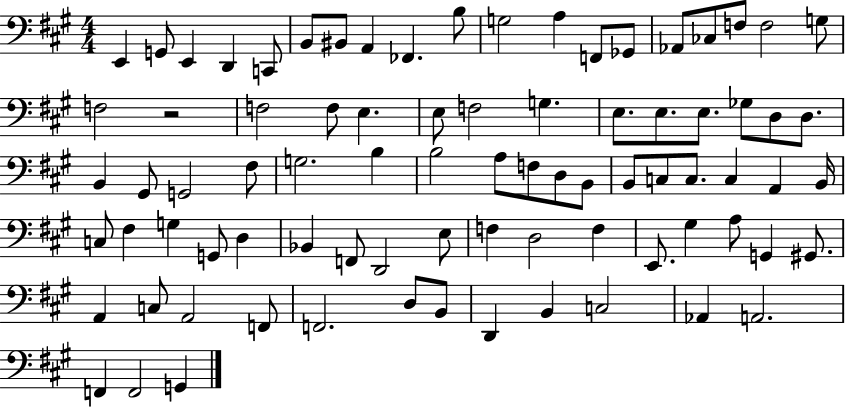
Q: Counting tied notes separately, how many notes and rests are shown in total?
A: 82